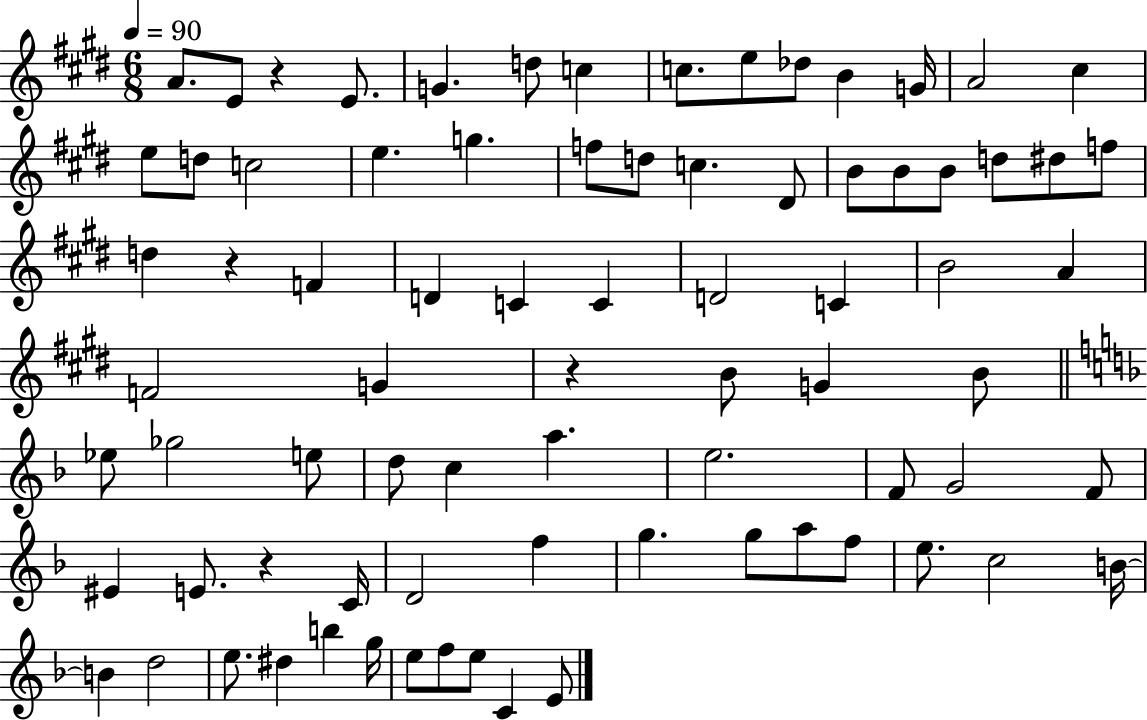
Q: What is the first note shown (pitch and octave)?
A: A4